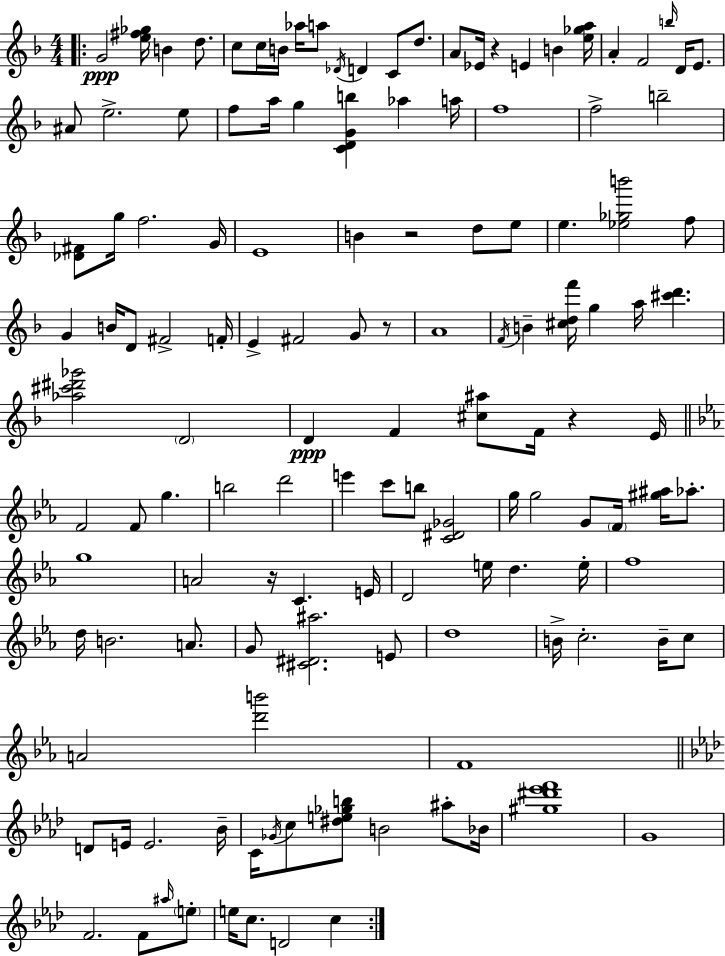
G4/h [E5,F#5,Gb5]/s B4/q D5/e. C5/e C5/s B4/s Ab5/s A5/e {Db4/s} D4/q C4/e D5/e. A4/e Eb4/s R/q E4/q B4/q [E5,Gb5,A5]/s A4/q F4/h {B5/s} D4/s E4/e. A#4/e E5/h. E5/e F5/e A5/s G5/q [C4,D4,G4,B5]/q Ab5/q A5/s F5/w F5/h B5/h [Db4,F#4]/e G5/s F5/h. G4/s E4/w B4/q R/h D5/e E5/e E5/q. [Eb5,Gb5,B6]/h F5/e G4/q B4/s D4/e F#4/h F4/s E4/q F#4/h G4/e R/e A4/w {F4/s} B4/q [C#5,D5,F6]/s G5/q A5/s [C#6,D6]/q. [Ab5,C#6,D#6,Gb6]/h D4/h D4/q F4/q [C#5,A#5]/e F4/s R/q E4/s F4/h F4/e G5/q. B5/h D6/h E6/q C6/e B5/e [C4,D#4,Gb4]/h G5/s G5/h G4/e F4/s [G#5,A#5]/s Ab5/e. G5/w A4/h R/s C4/q. E4/s D4/h E5/s D5/q. E5/s F5/w D5/s B4/h. A4/e. G4/e [C#4,D#4,A#5]/h. E4/e D5/w B4/s C5/h. B4/s C5/e A4/h [D6,B6]/h F4/w D4/e E4/s E4/h. Bb4/s C4/s {Gb4/s} C5/e [D#5,E5,Gb5,B5]/e B4/h A#5/e Bb4/s [G#5,D#6,Eb6,F6]/w G4/w F4/h. F4/e {A#5/s} E5/e E5/s C5/e. D4/h C5/q